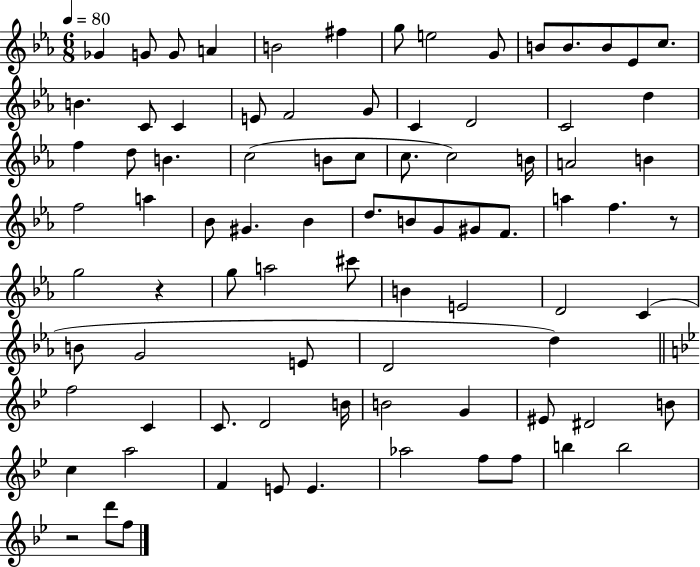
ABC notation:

X:1
T:
M:6/8
L:1/8
Q:1/4=80
K:Eb
_G2 =G =G =A2 | =B4 ^f2 | g =e4 G | =B =B3/2 =B E c3/2 |
=B3 C C2 | =E F4 G | C2 D4 | C4 d2 |
f2 d =B3 | (c4 =B c | c3/2 c4) =B/2 | =A4 =B2 |
f4 =a2 | B ^G3 B2 | d3/2 =B G ^G F3/2 | =a2 f3 z |
g4 z2 | g =a4 ^c' | =B2 =E4 | D4 (C2 |
=B G4 =E | D4 d2) ||
K:Gm
f4 C2 | C3/2 D4 =B/2 | =B4 G2 | ^E ^D4 =B |
c2 a4 | F2 =E =E3 | _a4 f f | =b2 =b4 |
z4 d' f |]